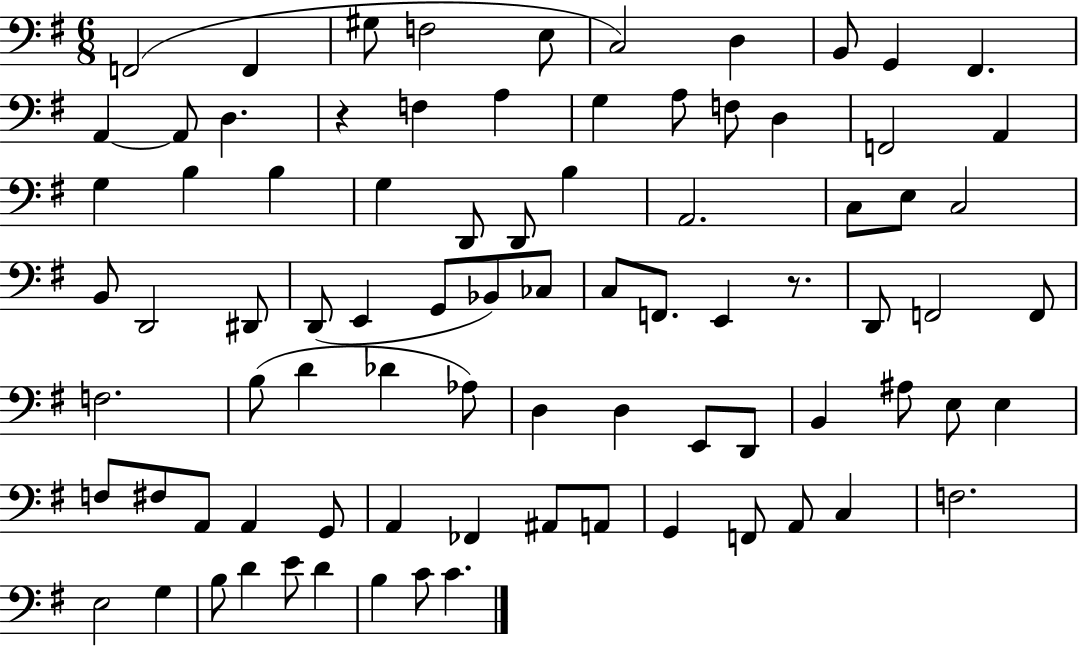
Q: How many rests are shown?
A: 2